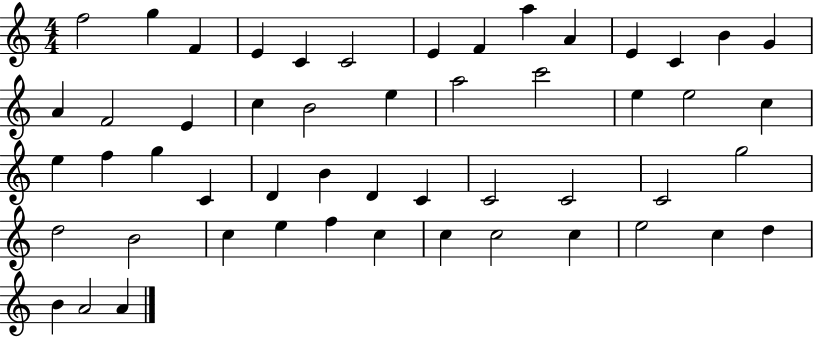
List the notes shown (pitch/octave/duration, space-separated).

F5/h G5/q F4/q E4/q C4/q C4/h E4/q F4/q A5/q A4/q E4/q C4/q B4/q G4/q A4/q F4/h E4/q C5/q B4/h E5/q A5/h C6/h E5/q E5/h C5/q E5/q F5/q G5/q C4/q D4/q B4/q D4/q C4/q C4/h C4/h C4/h G5/h D5/h B4/h C5/q E5/q F5/q C5/q C5/q C5/h C5/q E5/h C5/q D5/q B4/q A4/h A4/q